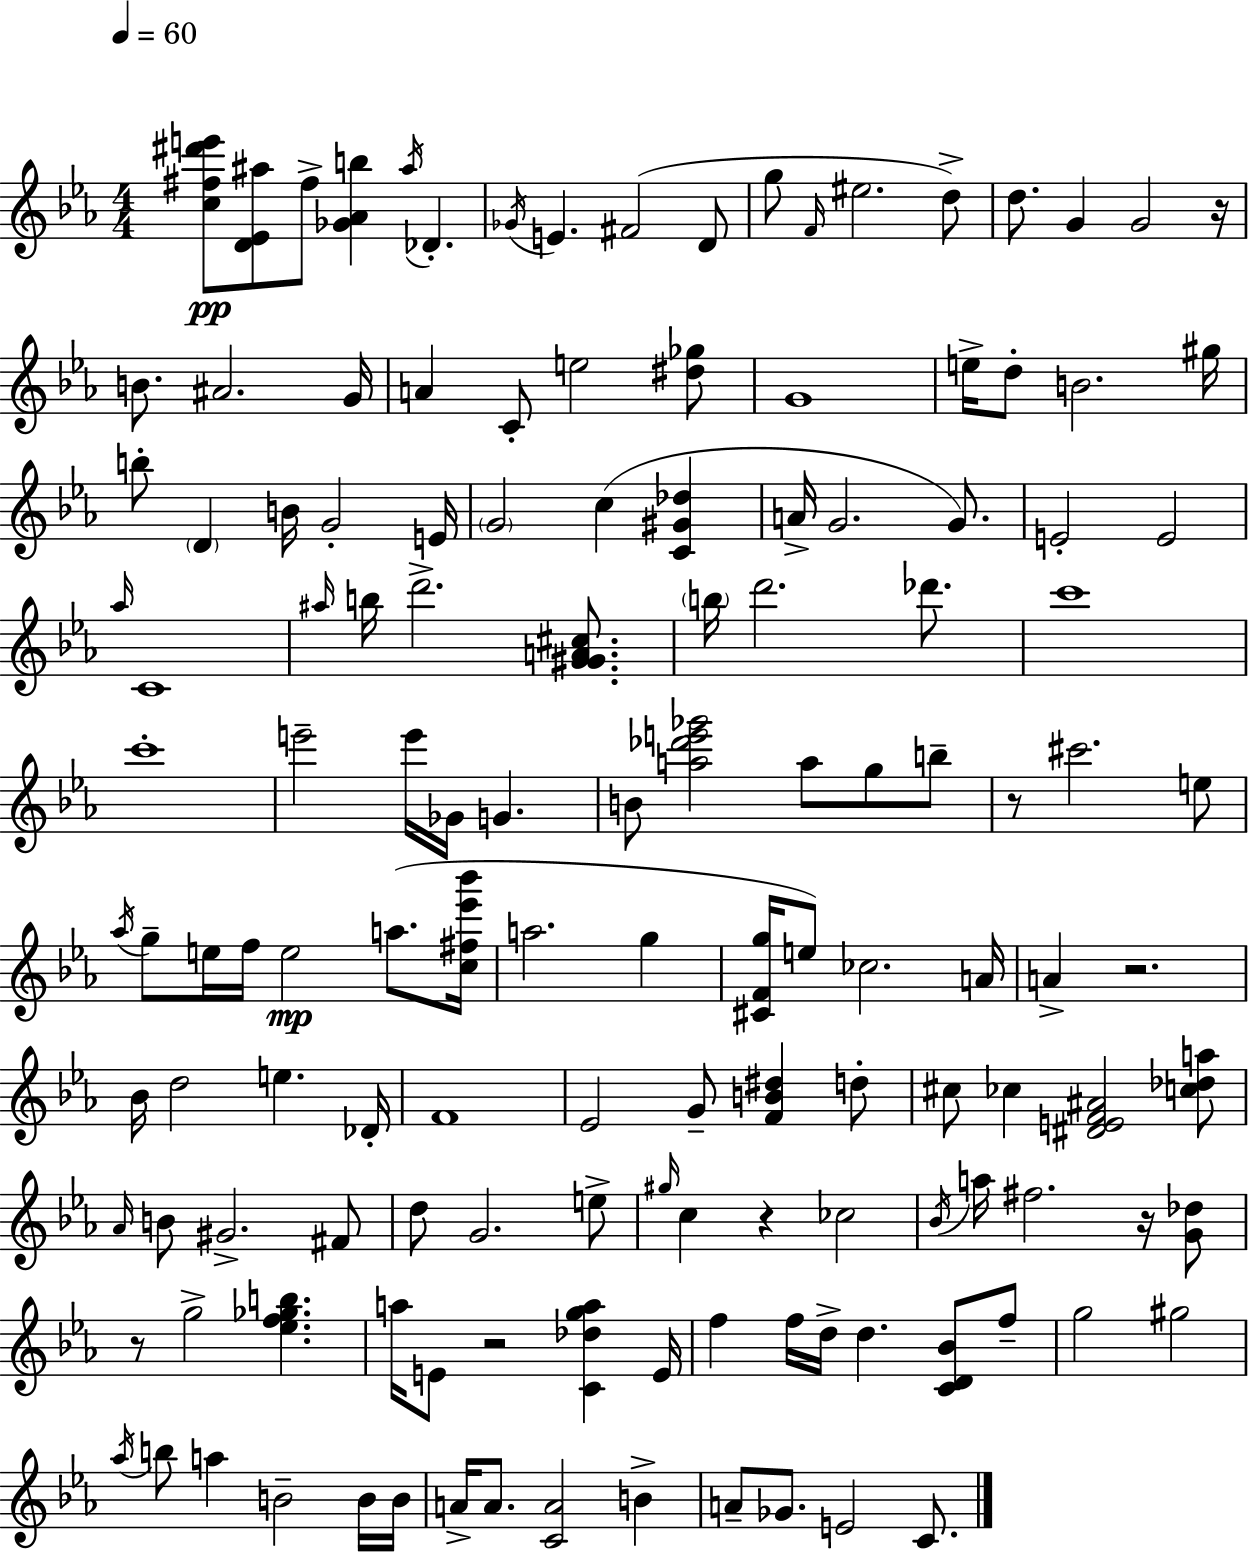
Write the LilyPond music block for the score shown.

{
  \clef treble
  \numericTimeSignature
  \time 4/4
  \key c \minor
  \tempo 4 = 60
  <c'' fis'' dis''' e'''>8\pp <d' ees' ais''>8 fis''8-> <ges' aes' b''>4 \acciaccatura { ais''16 } des'4.-. | \acciaccatura { ges'16 } e'4. fis'2( d'8 | g''8 \grace { f'16 } eis''2. d''8->) | d''8. g'4 g'2 r16 | \break b'8. ais'2. g'16 | a'4 c'8-. e''2 <dis'' ges''>8 | g'1 | e''16-> d''8-. b'2. gis''16 | \break b''8-. \parenthesize d'4 b'16 g'2-. e'16 | \parenthesize g'2 c''4( <c' gis' des''>4 | a'16-> g'2. g'8.) | e'2-. e'2 | \break \grace { aes''16 } c'1 | \grace { ais''16 } b''16 d'''2.-> <gis' gis' a' cis''>8. | \parenthesize b''16 d'''2. des'''8. | c'''1 | \break c'''1-. | e'''2-- e'''16 ges'16 g'4. | b'8 <a'' des''' e''' ges'''>2 a''8 g''8 b''8-- | r8 cis'''2. e''8 | \break \acciaccatura { aes''16 } g''8-- e''16 f''16 e''2\mp a''8.( <c'' fis'' ees''' bes'''>16 | a''2. g''4 | <cis' f' g''>16 e''8) ces''2. a'16 | a'4-> r2. | \break bes'16 d''2 e''4. des'16-. | f'1 | ees'2 g'8-- <f' b' dis''>4 d''8-. | cis''8 ces''4 <dis' e' f' ais'>2 <c'' des'' a''>8 | \break \grace { aes'16 } b'8 gis'2.-> fis'8 | d''8 g'2. e''8-> | \grace { gis''16 } c''4 r4 ces''2 | \acciaccatura { bes'16 } a''16 fis''2. r16 <g' des''>8 | \break r8 g''2-> <ees'' f'' ges'' b''>4. | a''16 e'8 r2 <c' des'' g'' a''>4 e'16 | f''4 f''16 d''16-> d''4. <c' d' bes'>8 f''8-- | g''2 gis''2 | \break \acciaccatura { aes''16 } b''8 a''4 b'2-- b'16 b'16 | a'16-> a'8. <c' a'>2 b'4-> | a'8-- ges'8. e'2 c'8. | \bar "|."
}